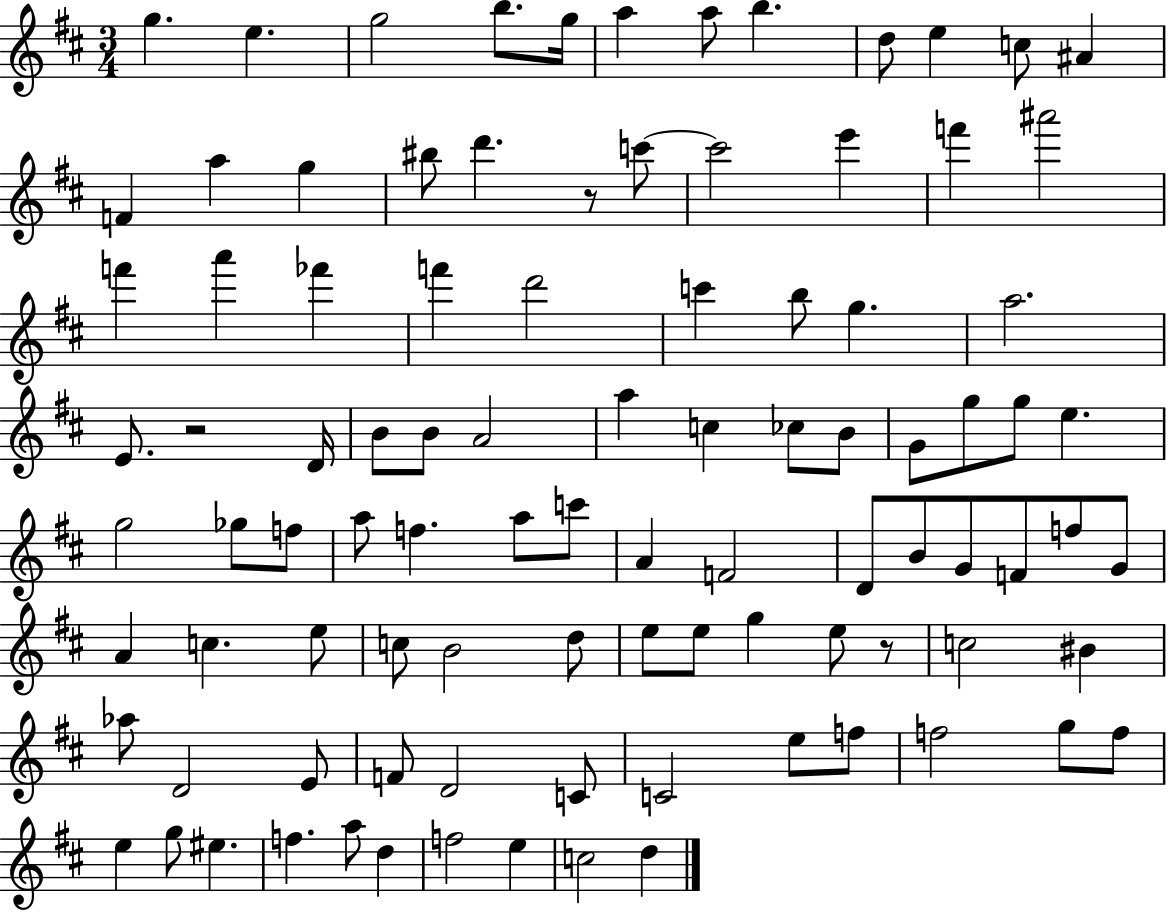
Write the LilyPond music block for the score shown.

{
  \clef treble
  \numericTimeSignature
  \time 3/4
  \key d \major
  g''4. e''4. | g''2 b''8. g''16 | a''4 a''8 b''4. | d''8 e''4 c''8 ais'4 | \break f'4 a''4 g''4 | bis''8 d'''4. r8 c'''8~ | c'''2 e'''4 | f'''4 ais'''2 | \break f'''4 a'''4 fes'''4 | f'''4 d'''2 | c'''4 b''8 g''4. | a''2. | \break e'8. r2 d'16 | b'8 b'8 a'2 | a''4 c''4 ces''8 b'8 | g'8 g''8 g''8 e''4. | \break g''2 ges''8 f''8 | a''8 f''4. a''8 c'''8 | a'4 f'2 | d'8 b'8 g'8 f'8 f''8 g'8 | \break a'4 c''4. e''8 | c''8 b'2 d''8 | e''8 e''8 g''4 e''8 r8 | c''2 bis'4 | \break aes''8 d'2 e'8 | f'8 d'2 c'8 | c'2 e''8 f''8 | f''2 g''8 f''8 | \break e''4 g''8 eis''4. | f''4. a''8 d''4 | f''2 e''4 | c''2 d''4 | \break \bar "|."
}